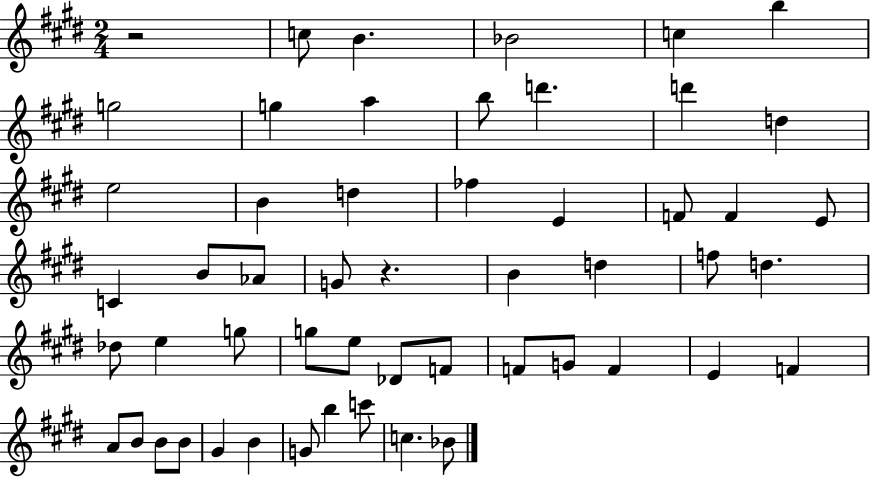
{
  \clef treble
  \numericTimeSignature
  \time 2/4
  \key e \major
  r2 | c''8 b'4. | bes'2 | c''4 b''4 | \break g''2 | g''4 a''4 | b''8 d'''4. | d'''4 d''4 | \break e''2 | b'4 d''4 | fes''4 e'4 | f'8 f'4 e'8 | \break c'4 b'8 aes'8 | g'8 r4. | b'4 d''4 | f''8 d''4. | \break des''8 e''4 g''8 | g''8 e''8 des'8 f'8 | f'8 g'8 f'4 | e'4 f'4 | \break a'8 b'8 b'8 b'8 | gis'4 b'4 | g'8 b''4 c'''8 | c''4. bes'8 | \break \bar "|."
}